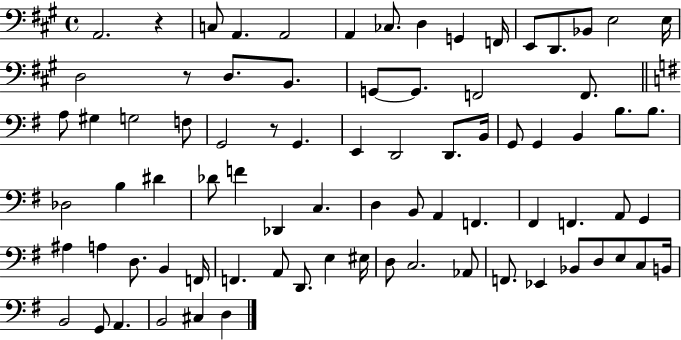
A2/h. R/q C3/e A2/q. A2/h A2/q Cb3/e. D3/q G2/q F2/s E2/e D2/e. Bb2/e E3/h E3/s D3/h R/e D3/e. B2/e. G2/e G2/e. F2/h F2/e. A3/e G#3/q G3/h F3/e G2/h R/e G2/q. E2/q D2/h D2/e. B2/s G2/e G2/q B2/q B3/e. B3/e. Db3/h B3/q D#4/q Db4/e F4/q Db2/q C3/q. D3/q B2/e A2/q F2/q. F#2/q F2/q. A2/e G2/q A#3/q A3/q D3/e. B2/q F2/s F2/q. A2/e D2/e. E3/q E#3/s D3/e C3/h. Ab2/e F2/e. Eb2/q Bb2/e D3/e E3/e C3/e B2/s B2/h G2/e A2/q. B2/h C#3/q D3/q